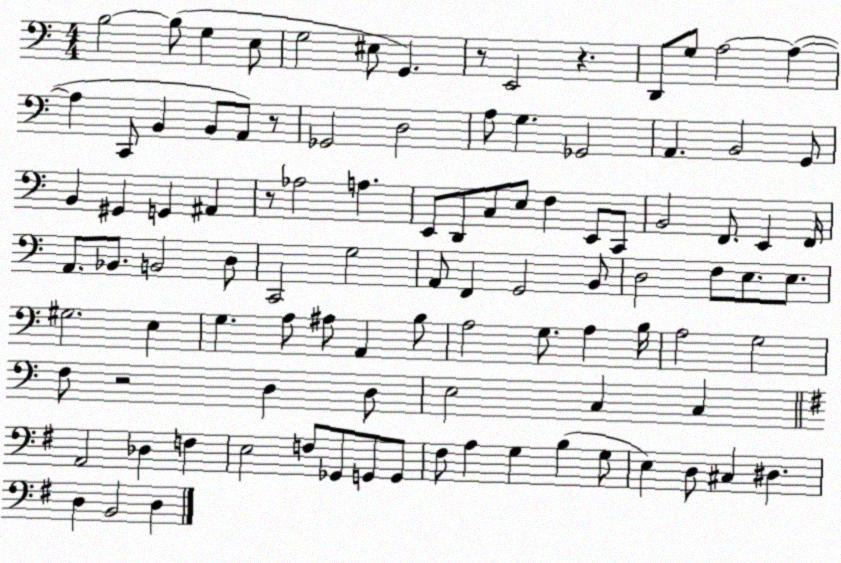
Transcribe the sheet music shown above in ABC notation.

X:1
T:
M:4/4
L:1/8
K:C clef=bass
B,4- (B, G,2 E, | G,4 ^E, G,,3) | z E,,4 z3 | D,, G, A,4- (A,2- |
A,2 C,, B,,2 B,, A,,) z | _G,,4 D,4 | A, G,3 _G,,4 | A,,3 B,,4 G,, |
B,,2 ^G,,2 =G,,2 ^A,,2 | z _A,4 =A,3 | E,, D,, C, E, F,2 E,, C,, | B,,4 F,,3/2 E,,2 F,,/2 |
A,,3/2 _B,,3/2 =B,,4 D, | C,,4 G,4 | A,, F,,2 G,,4 B,, | D,4 F, E,3/2 E,3/2 |
^G,6 E,2 | G,3 A, ^A, =A,,2 B, | A,4 G,3/2 A,2 B,/2 | A,4 G,4 |
F, z4 D,2 D, | E,4 C,2 C,2 ||
K:Em clef=bass
A,,4 _D,2 =F,2 | E,4 =F, _G,, =G,, =G,, | F, A,2 G,2 (B,2 G, | E,2) D, ^C,2 ^D,3 |
D,2 B,,4 D,2 |]